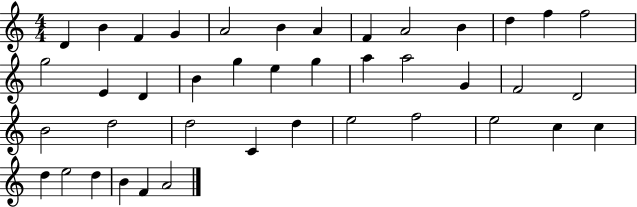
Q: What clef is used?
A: treble